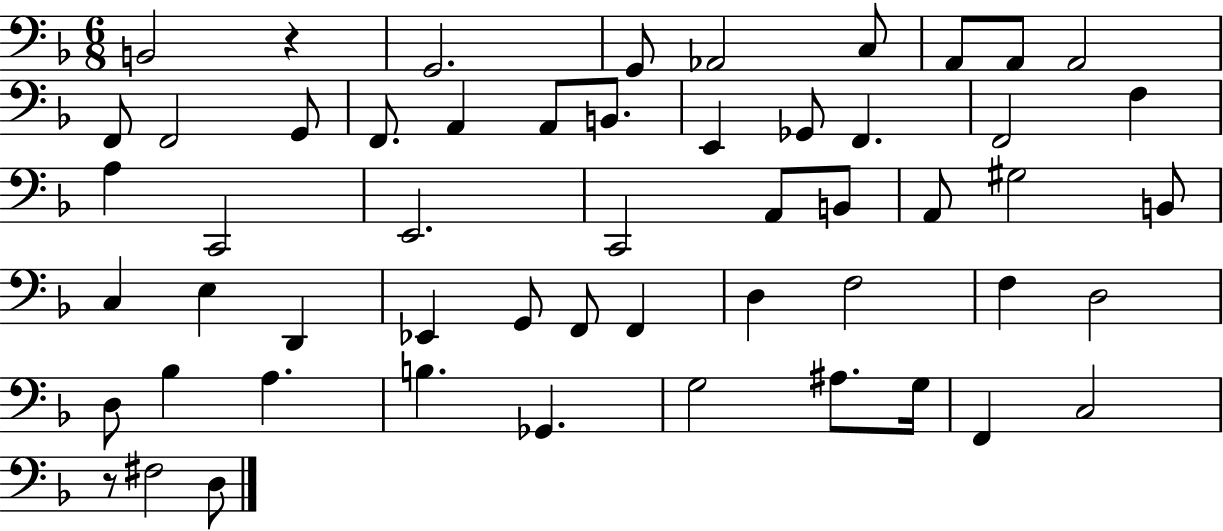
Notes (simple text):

B2/h R/q G2/h. G2/e Ab2/h C3/e A2/e A2/e A2/h F2/e F2/h G2/e F2/e. A2/q A2/e B2/e. E2/q Gb2/e F2/q. F2/h F3/q A3/q C2/h E2/h. C2/h A2/e B2/e A2/e G#3/h B2/e C3/q E3/q D2/q Eb2/q G2/e F2/e F2/q D3/q F3/h F3/q D3/h D3/e Bb3/q A3/q. B3/q. Gb2/q. G3/h A#3/e. G3/s F2/q C3/h R/e F#3/h D3/e